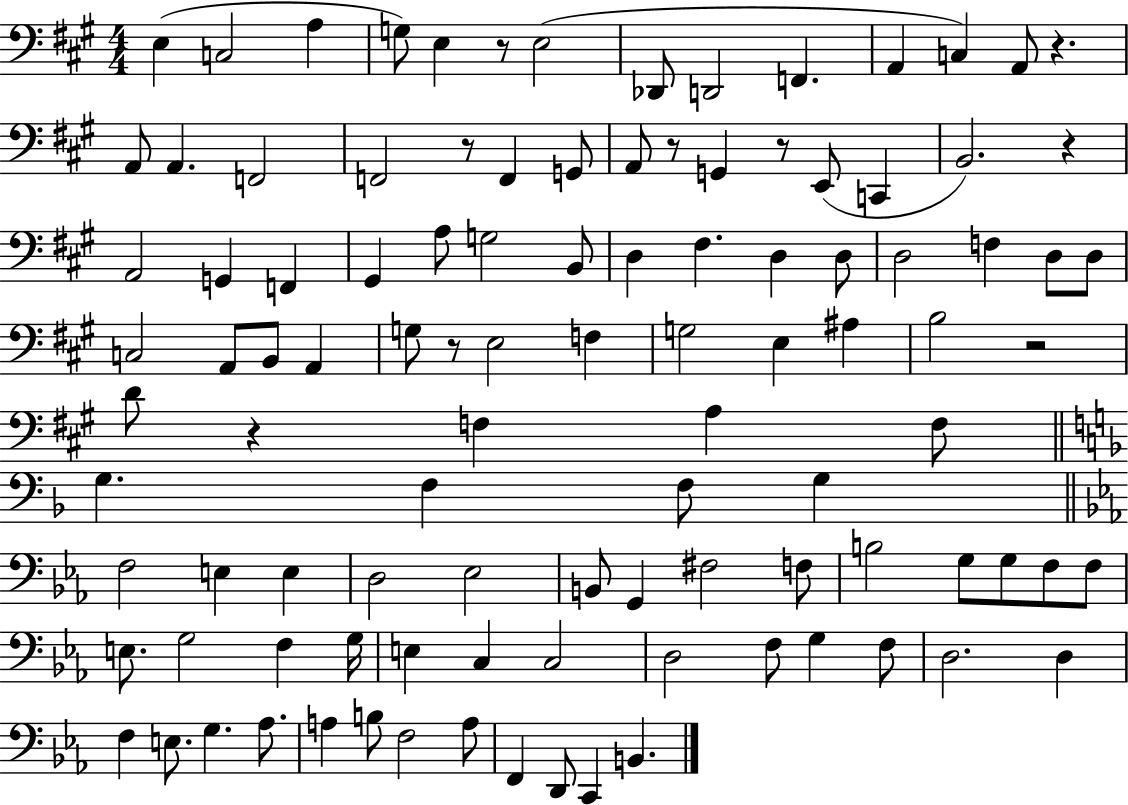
{
  \clef bass
  \numericTimeSignature
  \time 4/4
  \key a \major
  e4( c2 a4 | g8) e4 r8 e2( | des,8 d,2 f,4. | a,4 c4) a,8 r4. | \break a,8 a,4. f,2 | f,2 r8 f,4 g,8 | a,8 r8 g,4 r8 e,8( c,4 | b,2.) r4 | \break a,2 g,4 f,4 | gis,4 a8 g2 b,8 | d4 fis4. d4 d8 | d2 f4 d8 d8 | \break c2 a,8 b,8 a,4 | g8 r8 e2 f4 | g2 e4 ais4 | b2 r2 | \break d'8 r4 f4 a4 f8 | \bar "||" \break \key f \major g4. f4 f8 g4 | \bar "||" \break \key ees \major f2 e4 e4 | d2 ees2 | b,8 g,4 fis2 f8 | b2 g8 g8 f8 f8 | \break e8. g2 f4 g16 | e4 c4 c2 | d2 f8 g4 f8 | d2. d4 | \break f4 e8. g4. aes8. | a4 b8 f2 a8 | f,4 d,8 c,4 b,4. | \bar "|."
}